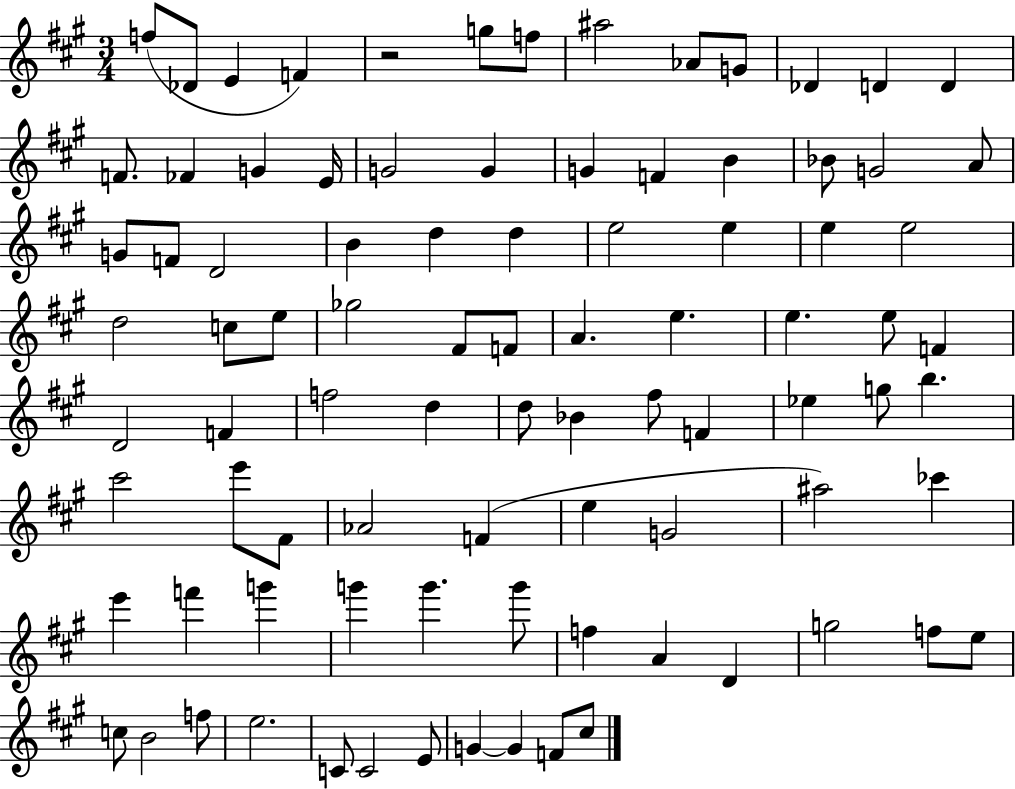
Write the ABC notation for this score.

X:1
T:
M:3/4
L:1/8
K:A
(=f _D E2 =F2) | z4 =g =f | ^a4 _A =G | _D2 =D2 =D2 |
=F3/2 _F2 =G2 E/2 | =G4 =G2 | =G2 =F2 B2 | _B =G4 A |
=G =F D4 | B2 d2 d2 | e4 e2 | e2 e4 |
d4 =c e | _g4 F =F | A3 e3 | e3 e =F2 |
D4 =F2 | =f4 d2 | d _B2 f =F2 | _e2 =g b3 |
c'4 e' F | _A4 (=F2 | e2 =G4 | ^a4) _c'2 |
e'2 =f'2 =g'2 | =g'2 =g'3 =g' | =f2 A2 D2 | =g4 =f e |
=c B4 =f | e6 | =C =C4 E | =G2- =G2 =F c |]